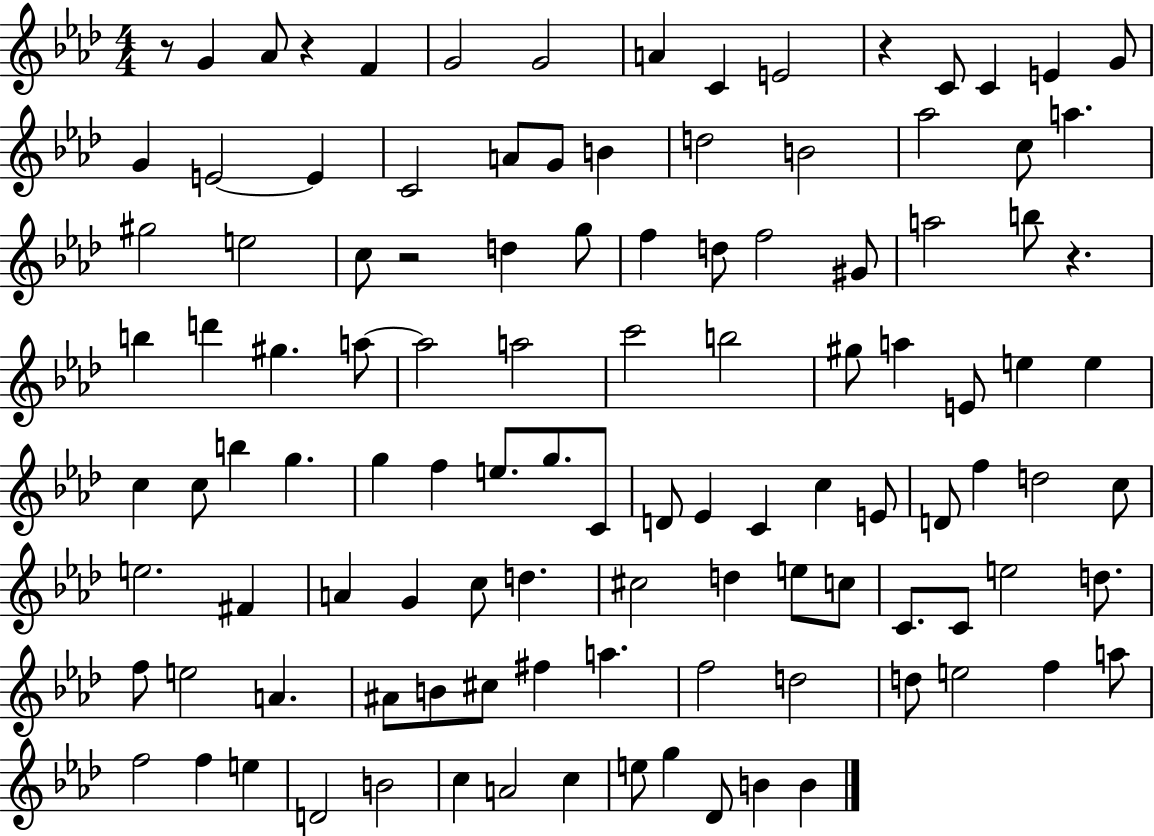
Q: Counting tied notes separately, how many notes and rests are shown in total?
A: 112